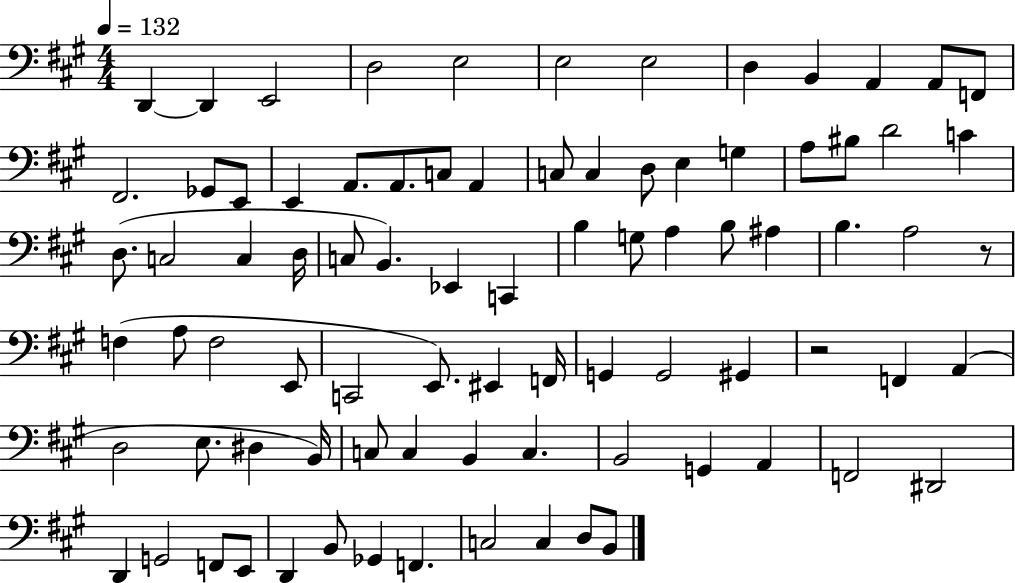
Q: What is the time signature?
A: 4/4